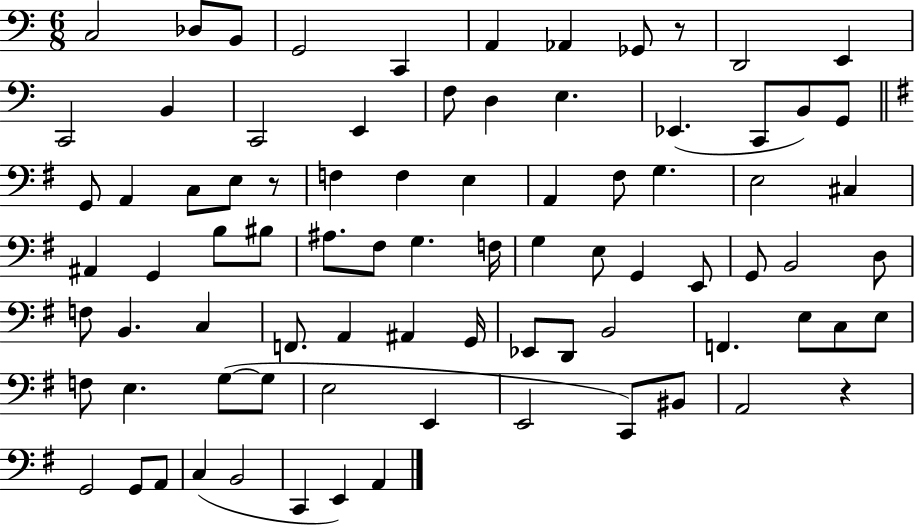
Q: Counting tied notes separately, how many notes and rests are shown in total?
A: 83